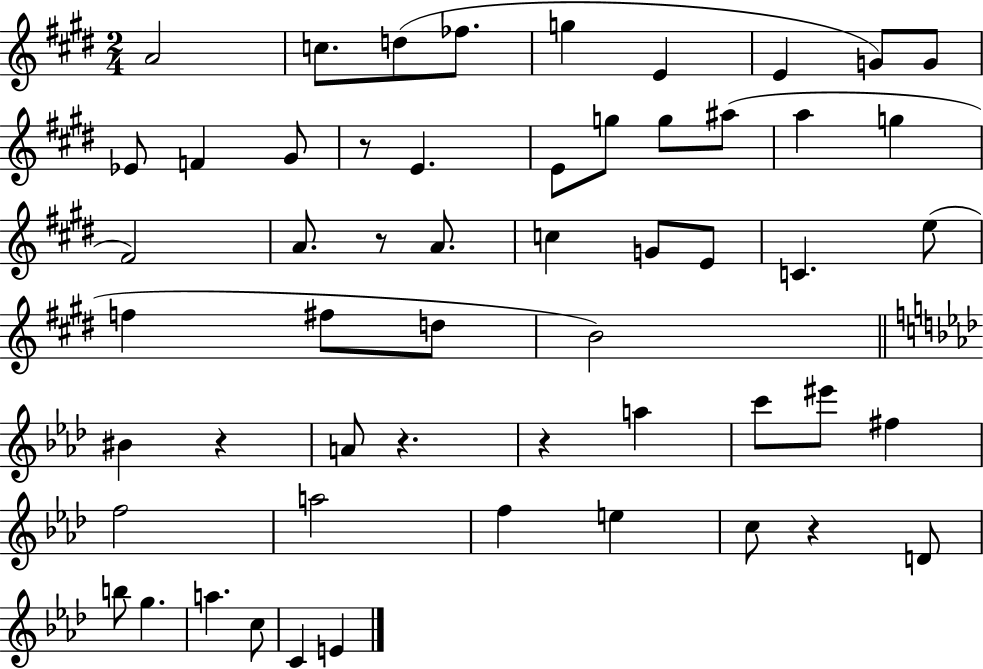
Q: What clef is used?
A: treble